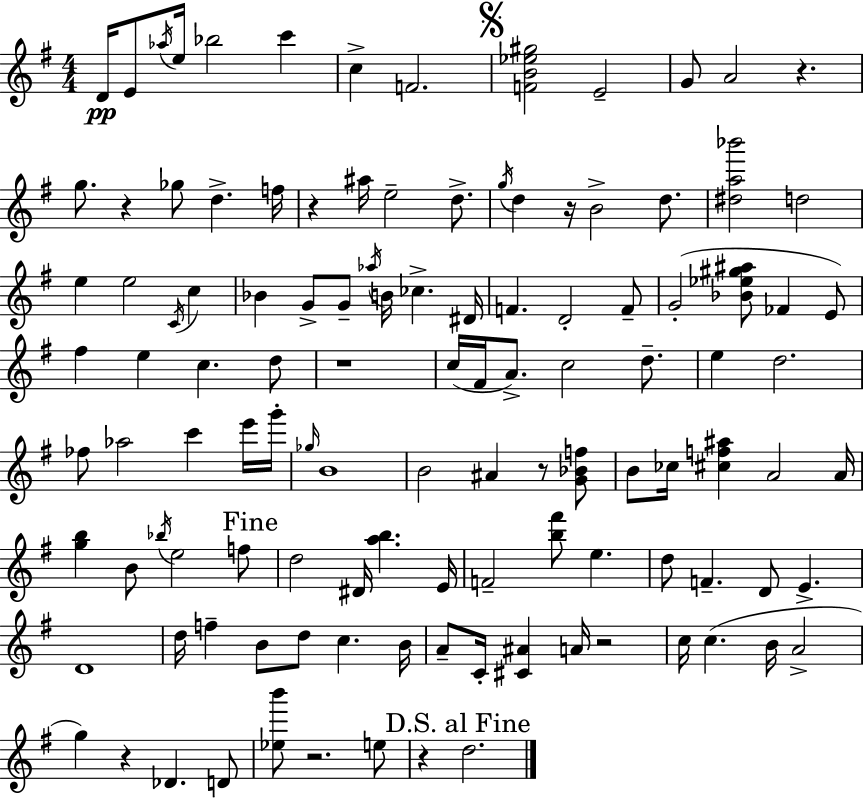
D4/s E4/e {Ab5/s} E5/s Bb5/h C6/q C5/q F4/h. [F4,B4,Eb5,G#5]/h E4/h G4/e A4/h R/q. G5/e. R/q Gb5/e D5/q. F5/s R/q A#5/s E5/h D5/e. {G5/s} D5/q R/s B4/h D5/e. [D#5,A5,Bb6]/h D5/h E5/q E5/h {C4/s} C5/q Bb4/q G4/e G4/e {Ab5/s} B4/s Cb5/q. D#4/s F4/q. D4/h F4/e G4/h [Bb4,Eb5,G#5,A#5]/e Fb4/q E4/e F#5/q E5/q C5/q. D5/e R/w C5/s F#4/s A4/e. C5/h D5/e. E5/q D5/h. Fb5/e Ab5/h C6/q E6/s G6/s {Gb5/s} B4/w B4/h A#4/q R/e [G4,Bb4,F5]/e B4/e Cb5/s [C#5,F5,A#5]/q A4/h A4/s [G5,B5]/q B4/e {Bb5/s} E5/h F5/e D5/h D#4/s [A5,B5]/q. E4/s F4/h [B5,F#6]/e E5/q. D5/e F4/q. D4/e E4/q. D4/w D5/s F5/q B4/e D5/e C5/q. B4/s A4/e C4/s [C#4,A#4]/q A4/s R/h C5/s C5/q. B4/s A4/h G5/q R/q Db4/q. D4/e [Eb5,B6]/e R/h. E5/e R/q D5/h.